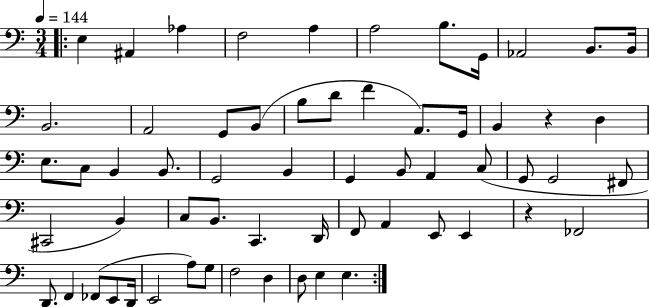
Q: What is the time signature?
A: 3/4